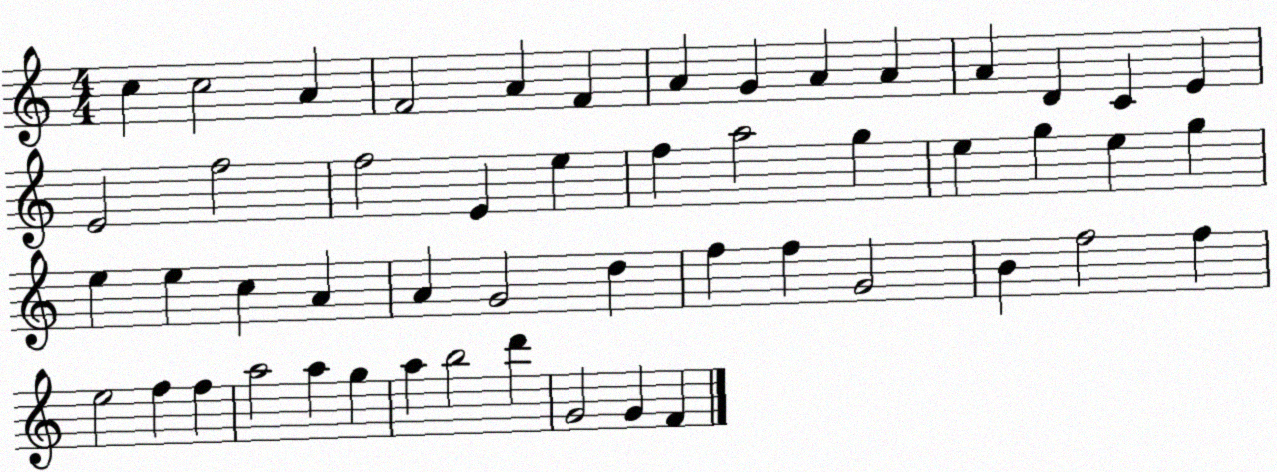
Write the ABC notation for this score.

X:1
T:
M:4/4
L:1/8
K:C
c2 c4 A2 | F4 A2 F2 | A2 G2 A2 A2 | A2 D2 C2 E2 |
E4 f4 | f4 E2 e2 | f2 a4 g2 | e2 g2 e2 g2 |
e2 e2 c2 A2 | A2 G4 d2 | f2 f2 G4 | B2 f4 f2 |
e4 f2 f2 | a4 a2 g2 | a2 b4 d'2 | G4 G2 F2 |]